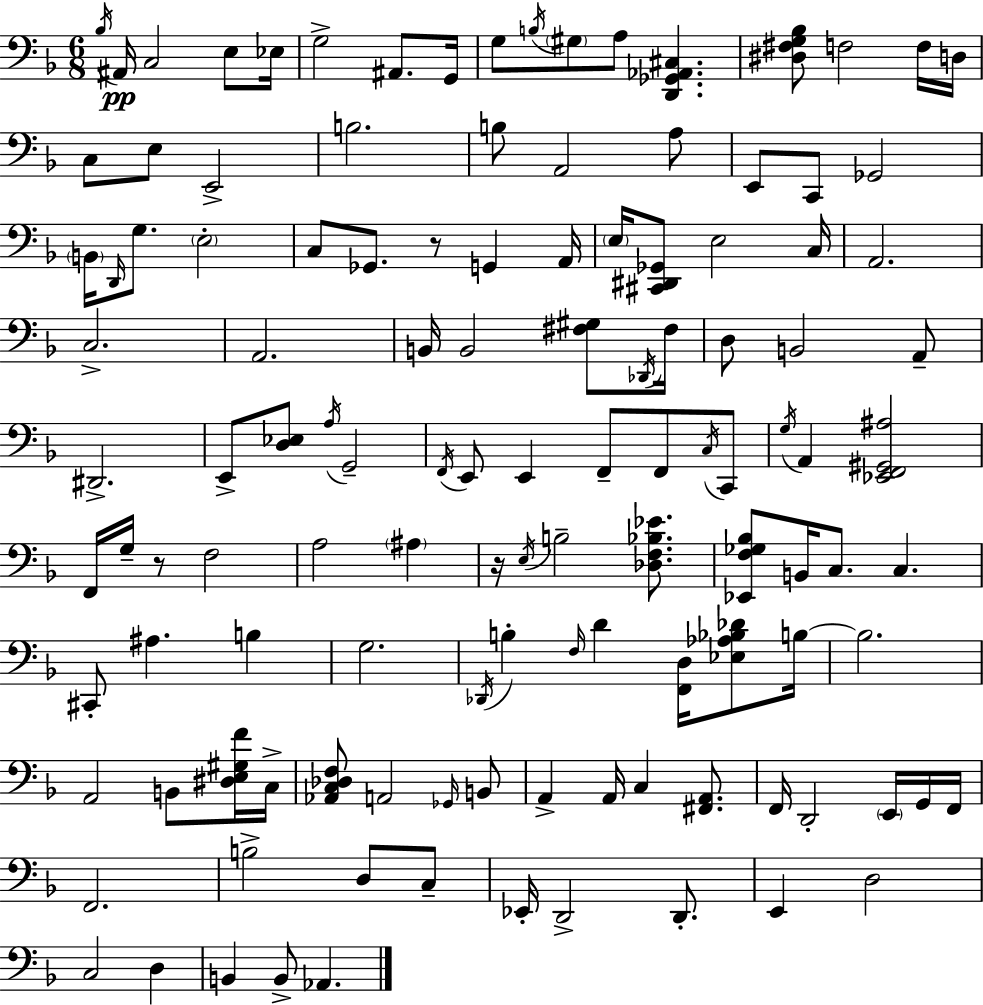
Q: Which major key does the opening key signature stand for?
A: F major